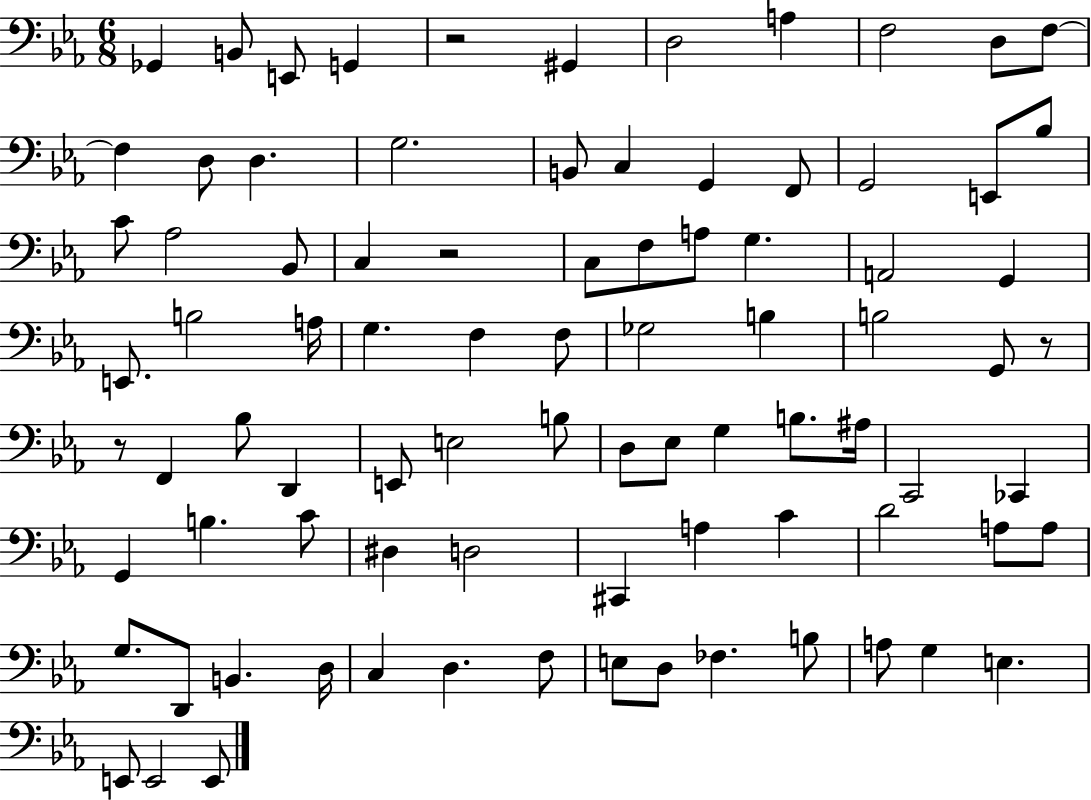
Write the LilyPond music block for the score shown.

{
  \clef bass
  \numericTimeSignature
  \time 6/8
  \key ees \major
  ges,4 b,8 e,8 g,4 | r2 gis,4 | d2 a4 | f2 d8 f8~ | \break f4 d8 d4. | g2. | b,8 c4 g,4 f,8 | g,2 e,8 bes8 | \break c'8 aes2 bes,8 | c4 r2 | c8 f8 a8 g4. | a,2 g,4 | \break e,8. b2 a16 | g4. f4 f8 | ges2 b4 | b2 g,8 r8 | \break r8 f,4 bes8 d,4 | e,8 e2 b8 | d8 ees8 g4 b8. ais16 | c,2 ces,4 | \break g,4 b4. c'8 | dis4 d2 | cis,4 a4 c'4 | d'2 a8 a8 | \break g8. d,8 b,4. d16 | c4 d4. f8 | e8 d8 fes4. b8 | a8 g4 e4. | \break e,8 e,2 e,8 | \bar "|."
}